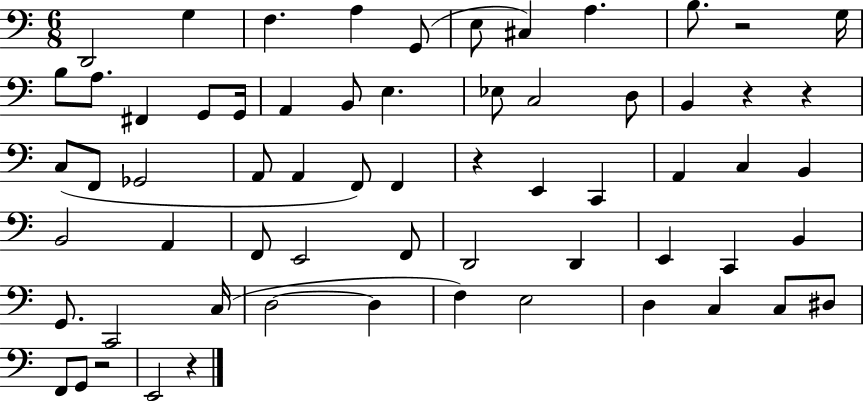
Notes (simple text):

D2/h G3/q F3/q. A3/q G2/e E3/e C#3/q A3/q. B3/e. R/h G3/s B3/e A3/e. F#2/q G2/e G2/s A2/q B2/e E3/q. Eb3/e C3/h D3/e B2/q R/q R/q C3/e F2/e Gb2/h A2/e A2/q F2/e F2/q R/q E2/q C2/q A2/q C3/q B2/q B2/h A2/q F2/e E2/h F2/e D2/h D2/q E2/q C2/q B2/q G2/e. C2/h C3/s D3/h D3/q F3/q E3/h D3/q C3/q C3/e D#3/e F2/e G2/e R/h E2/h R/q